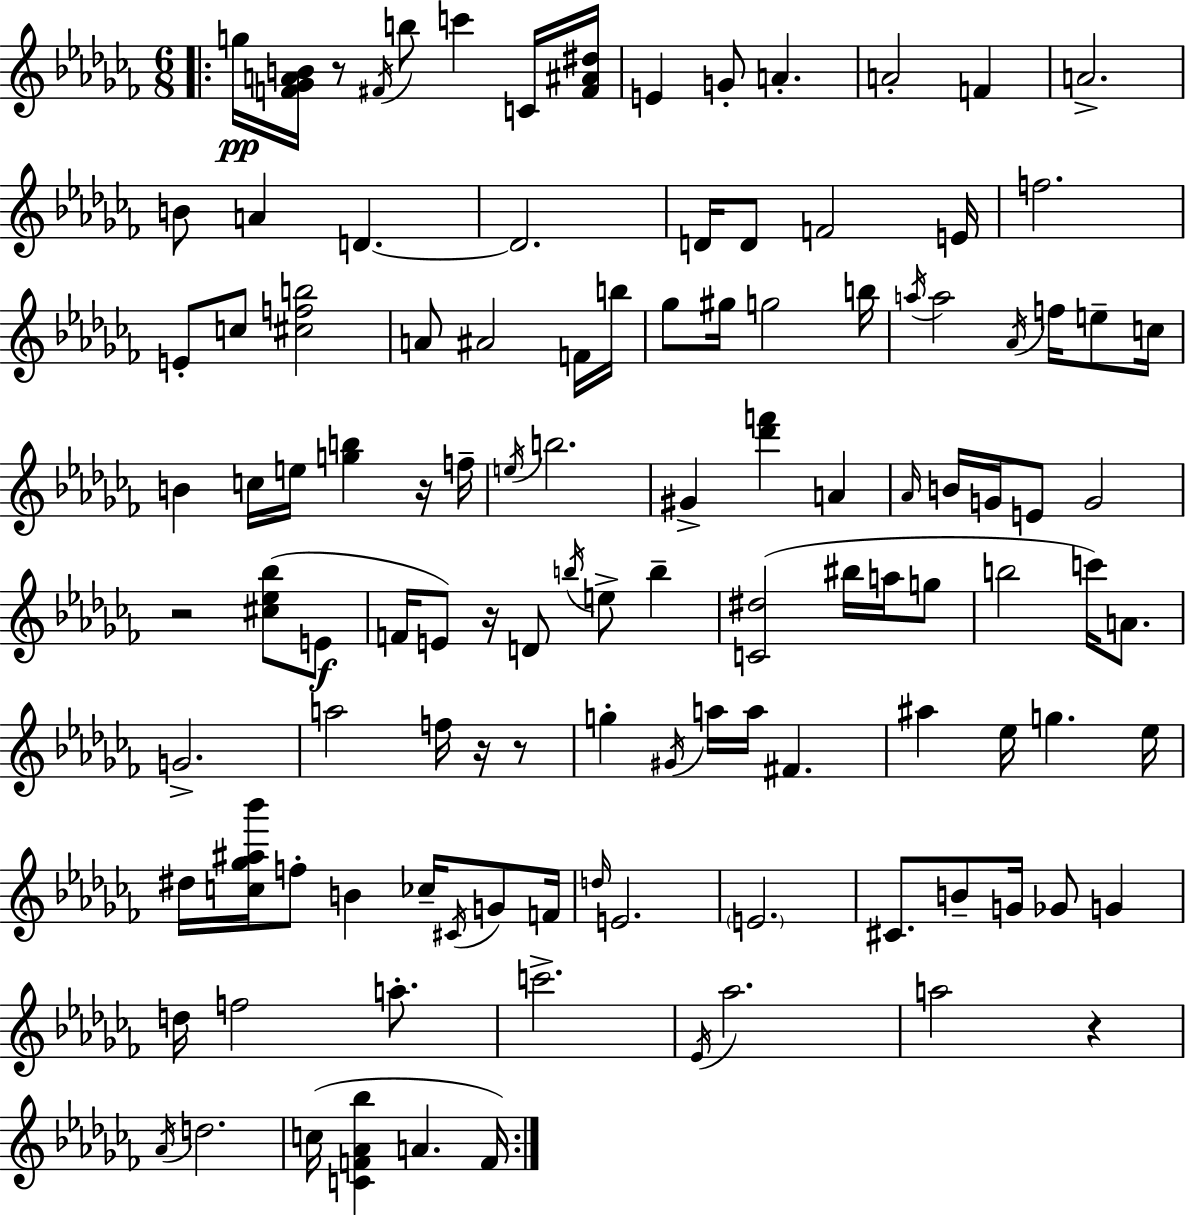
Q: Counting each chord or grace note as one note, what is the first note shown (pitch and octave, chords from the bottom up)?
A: G5